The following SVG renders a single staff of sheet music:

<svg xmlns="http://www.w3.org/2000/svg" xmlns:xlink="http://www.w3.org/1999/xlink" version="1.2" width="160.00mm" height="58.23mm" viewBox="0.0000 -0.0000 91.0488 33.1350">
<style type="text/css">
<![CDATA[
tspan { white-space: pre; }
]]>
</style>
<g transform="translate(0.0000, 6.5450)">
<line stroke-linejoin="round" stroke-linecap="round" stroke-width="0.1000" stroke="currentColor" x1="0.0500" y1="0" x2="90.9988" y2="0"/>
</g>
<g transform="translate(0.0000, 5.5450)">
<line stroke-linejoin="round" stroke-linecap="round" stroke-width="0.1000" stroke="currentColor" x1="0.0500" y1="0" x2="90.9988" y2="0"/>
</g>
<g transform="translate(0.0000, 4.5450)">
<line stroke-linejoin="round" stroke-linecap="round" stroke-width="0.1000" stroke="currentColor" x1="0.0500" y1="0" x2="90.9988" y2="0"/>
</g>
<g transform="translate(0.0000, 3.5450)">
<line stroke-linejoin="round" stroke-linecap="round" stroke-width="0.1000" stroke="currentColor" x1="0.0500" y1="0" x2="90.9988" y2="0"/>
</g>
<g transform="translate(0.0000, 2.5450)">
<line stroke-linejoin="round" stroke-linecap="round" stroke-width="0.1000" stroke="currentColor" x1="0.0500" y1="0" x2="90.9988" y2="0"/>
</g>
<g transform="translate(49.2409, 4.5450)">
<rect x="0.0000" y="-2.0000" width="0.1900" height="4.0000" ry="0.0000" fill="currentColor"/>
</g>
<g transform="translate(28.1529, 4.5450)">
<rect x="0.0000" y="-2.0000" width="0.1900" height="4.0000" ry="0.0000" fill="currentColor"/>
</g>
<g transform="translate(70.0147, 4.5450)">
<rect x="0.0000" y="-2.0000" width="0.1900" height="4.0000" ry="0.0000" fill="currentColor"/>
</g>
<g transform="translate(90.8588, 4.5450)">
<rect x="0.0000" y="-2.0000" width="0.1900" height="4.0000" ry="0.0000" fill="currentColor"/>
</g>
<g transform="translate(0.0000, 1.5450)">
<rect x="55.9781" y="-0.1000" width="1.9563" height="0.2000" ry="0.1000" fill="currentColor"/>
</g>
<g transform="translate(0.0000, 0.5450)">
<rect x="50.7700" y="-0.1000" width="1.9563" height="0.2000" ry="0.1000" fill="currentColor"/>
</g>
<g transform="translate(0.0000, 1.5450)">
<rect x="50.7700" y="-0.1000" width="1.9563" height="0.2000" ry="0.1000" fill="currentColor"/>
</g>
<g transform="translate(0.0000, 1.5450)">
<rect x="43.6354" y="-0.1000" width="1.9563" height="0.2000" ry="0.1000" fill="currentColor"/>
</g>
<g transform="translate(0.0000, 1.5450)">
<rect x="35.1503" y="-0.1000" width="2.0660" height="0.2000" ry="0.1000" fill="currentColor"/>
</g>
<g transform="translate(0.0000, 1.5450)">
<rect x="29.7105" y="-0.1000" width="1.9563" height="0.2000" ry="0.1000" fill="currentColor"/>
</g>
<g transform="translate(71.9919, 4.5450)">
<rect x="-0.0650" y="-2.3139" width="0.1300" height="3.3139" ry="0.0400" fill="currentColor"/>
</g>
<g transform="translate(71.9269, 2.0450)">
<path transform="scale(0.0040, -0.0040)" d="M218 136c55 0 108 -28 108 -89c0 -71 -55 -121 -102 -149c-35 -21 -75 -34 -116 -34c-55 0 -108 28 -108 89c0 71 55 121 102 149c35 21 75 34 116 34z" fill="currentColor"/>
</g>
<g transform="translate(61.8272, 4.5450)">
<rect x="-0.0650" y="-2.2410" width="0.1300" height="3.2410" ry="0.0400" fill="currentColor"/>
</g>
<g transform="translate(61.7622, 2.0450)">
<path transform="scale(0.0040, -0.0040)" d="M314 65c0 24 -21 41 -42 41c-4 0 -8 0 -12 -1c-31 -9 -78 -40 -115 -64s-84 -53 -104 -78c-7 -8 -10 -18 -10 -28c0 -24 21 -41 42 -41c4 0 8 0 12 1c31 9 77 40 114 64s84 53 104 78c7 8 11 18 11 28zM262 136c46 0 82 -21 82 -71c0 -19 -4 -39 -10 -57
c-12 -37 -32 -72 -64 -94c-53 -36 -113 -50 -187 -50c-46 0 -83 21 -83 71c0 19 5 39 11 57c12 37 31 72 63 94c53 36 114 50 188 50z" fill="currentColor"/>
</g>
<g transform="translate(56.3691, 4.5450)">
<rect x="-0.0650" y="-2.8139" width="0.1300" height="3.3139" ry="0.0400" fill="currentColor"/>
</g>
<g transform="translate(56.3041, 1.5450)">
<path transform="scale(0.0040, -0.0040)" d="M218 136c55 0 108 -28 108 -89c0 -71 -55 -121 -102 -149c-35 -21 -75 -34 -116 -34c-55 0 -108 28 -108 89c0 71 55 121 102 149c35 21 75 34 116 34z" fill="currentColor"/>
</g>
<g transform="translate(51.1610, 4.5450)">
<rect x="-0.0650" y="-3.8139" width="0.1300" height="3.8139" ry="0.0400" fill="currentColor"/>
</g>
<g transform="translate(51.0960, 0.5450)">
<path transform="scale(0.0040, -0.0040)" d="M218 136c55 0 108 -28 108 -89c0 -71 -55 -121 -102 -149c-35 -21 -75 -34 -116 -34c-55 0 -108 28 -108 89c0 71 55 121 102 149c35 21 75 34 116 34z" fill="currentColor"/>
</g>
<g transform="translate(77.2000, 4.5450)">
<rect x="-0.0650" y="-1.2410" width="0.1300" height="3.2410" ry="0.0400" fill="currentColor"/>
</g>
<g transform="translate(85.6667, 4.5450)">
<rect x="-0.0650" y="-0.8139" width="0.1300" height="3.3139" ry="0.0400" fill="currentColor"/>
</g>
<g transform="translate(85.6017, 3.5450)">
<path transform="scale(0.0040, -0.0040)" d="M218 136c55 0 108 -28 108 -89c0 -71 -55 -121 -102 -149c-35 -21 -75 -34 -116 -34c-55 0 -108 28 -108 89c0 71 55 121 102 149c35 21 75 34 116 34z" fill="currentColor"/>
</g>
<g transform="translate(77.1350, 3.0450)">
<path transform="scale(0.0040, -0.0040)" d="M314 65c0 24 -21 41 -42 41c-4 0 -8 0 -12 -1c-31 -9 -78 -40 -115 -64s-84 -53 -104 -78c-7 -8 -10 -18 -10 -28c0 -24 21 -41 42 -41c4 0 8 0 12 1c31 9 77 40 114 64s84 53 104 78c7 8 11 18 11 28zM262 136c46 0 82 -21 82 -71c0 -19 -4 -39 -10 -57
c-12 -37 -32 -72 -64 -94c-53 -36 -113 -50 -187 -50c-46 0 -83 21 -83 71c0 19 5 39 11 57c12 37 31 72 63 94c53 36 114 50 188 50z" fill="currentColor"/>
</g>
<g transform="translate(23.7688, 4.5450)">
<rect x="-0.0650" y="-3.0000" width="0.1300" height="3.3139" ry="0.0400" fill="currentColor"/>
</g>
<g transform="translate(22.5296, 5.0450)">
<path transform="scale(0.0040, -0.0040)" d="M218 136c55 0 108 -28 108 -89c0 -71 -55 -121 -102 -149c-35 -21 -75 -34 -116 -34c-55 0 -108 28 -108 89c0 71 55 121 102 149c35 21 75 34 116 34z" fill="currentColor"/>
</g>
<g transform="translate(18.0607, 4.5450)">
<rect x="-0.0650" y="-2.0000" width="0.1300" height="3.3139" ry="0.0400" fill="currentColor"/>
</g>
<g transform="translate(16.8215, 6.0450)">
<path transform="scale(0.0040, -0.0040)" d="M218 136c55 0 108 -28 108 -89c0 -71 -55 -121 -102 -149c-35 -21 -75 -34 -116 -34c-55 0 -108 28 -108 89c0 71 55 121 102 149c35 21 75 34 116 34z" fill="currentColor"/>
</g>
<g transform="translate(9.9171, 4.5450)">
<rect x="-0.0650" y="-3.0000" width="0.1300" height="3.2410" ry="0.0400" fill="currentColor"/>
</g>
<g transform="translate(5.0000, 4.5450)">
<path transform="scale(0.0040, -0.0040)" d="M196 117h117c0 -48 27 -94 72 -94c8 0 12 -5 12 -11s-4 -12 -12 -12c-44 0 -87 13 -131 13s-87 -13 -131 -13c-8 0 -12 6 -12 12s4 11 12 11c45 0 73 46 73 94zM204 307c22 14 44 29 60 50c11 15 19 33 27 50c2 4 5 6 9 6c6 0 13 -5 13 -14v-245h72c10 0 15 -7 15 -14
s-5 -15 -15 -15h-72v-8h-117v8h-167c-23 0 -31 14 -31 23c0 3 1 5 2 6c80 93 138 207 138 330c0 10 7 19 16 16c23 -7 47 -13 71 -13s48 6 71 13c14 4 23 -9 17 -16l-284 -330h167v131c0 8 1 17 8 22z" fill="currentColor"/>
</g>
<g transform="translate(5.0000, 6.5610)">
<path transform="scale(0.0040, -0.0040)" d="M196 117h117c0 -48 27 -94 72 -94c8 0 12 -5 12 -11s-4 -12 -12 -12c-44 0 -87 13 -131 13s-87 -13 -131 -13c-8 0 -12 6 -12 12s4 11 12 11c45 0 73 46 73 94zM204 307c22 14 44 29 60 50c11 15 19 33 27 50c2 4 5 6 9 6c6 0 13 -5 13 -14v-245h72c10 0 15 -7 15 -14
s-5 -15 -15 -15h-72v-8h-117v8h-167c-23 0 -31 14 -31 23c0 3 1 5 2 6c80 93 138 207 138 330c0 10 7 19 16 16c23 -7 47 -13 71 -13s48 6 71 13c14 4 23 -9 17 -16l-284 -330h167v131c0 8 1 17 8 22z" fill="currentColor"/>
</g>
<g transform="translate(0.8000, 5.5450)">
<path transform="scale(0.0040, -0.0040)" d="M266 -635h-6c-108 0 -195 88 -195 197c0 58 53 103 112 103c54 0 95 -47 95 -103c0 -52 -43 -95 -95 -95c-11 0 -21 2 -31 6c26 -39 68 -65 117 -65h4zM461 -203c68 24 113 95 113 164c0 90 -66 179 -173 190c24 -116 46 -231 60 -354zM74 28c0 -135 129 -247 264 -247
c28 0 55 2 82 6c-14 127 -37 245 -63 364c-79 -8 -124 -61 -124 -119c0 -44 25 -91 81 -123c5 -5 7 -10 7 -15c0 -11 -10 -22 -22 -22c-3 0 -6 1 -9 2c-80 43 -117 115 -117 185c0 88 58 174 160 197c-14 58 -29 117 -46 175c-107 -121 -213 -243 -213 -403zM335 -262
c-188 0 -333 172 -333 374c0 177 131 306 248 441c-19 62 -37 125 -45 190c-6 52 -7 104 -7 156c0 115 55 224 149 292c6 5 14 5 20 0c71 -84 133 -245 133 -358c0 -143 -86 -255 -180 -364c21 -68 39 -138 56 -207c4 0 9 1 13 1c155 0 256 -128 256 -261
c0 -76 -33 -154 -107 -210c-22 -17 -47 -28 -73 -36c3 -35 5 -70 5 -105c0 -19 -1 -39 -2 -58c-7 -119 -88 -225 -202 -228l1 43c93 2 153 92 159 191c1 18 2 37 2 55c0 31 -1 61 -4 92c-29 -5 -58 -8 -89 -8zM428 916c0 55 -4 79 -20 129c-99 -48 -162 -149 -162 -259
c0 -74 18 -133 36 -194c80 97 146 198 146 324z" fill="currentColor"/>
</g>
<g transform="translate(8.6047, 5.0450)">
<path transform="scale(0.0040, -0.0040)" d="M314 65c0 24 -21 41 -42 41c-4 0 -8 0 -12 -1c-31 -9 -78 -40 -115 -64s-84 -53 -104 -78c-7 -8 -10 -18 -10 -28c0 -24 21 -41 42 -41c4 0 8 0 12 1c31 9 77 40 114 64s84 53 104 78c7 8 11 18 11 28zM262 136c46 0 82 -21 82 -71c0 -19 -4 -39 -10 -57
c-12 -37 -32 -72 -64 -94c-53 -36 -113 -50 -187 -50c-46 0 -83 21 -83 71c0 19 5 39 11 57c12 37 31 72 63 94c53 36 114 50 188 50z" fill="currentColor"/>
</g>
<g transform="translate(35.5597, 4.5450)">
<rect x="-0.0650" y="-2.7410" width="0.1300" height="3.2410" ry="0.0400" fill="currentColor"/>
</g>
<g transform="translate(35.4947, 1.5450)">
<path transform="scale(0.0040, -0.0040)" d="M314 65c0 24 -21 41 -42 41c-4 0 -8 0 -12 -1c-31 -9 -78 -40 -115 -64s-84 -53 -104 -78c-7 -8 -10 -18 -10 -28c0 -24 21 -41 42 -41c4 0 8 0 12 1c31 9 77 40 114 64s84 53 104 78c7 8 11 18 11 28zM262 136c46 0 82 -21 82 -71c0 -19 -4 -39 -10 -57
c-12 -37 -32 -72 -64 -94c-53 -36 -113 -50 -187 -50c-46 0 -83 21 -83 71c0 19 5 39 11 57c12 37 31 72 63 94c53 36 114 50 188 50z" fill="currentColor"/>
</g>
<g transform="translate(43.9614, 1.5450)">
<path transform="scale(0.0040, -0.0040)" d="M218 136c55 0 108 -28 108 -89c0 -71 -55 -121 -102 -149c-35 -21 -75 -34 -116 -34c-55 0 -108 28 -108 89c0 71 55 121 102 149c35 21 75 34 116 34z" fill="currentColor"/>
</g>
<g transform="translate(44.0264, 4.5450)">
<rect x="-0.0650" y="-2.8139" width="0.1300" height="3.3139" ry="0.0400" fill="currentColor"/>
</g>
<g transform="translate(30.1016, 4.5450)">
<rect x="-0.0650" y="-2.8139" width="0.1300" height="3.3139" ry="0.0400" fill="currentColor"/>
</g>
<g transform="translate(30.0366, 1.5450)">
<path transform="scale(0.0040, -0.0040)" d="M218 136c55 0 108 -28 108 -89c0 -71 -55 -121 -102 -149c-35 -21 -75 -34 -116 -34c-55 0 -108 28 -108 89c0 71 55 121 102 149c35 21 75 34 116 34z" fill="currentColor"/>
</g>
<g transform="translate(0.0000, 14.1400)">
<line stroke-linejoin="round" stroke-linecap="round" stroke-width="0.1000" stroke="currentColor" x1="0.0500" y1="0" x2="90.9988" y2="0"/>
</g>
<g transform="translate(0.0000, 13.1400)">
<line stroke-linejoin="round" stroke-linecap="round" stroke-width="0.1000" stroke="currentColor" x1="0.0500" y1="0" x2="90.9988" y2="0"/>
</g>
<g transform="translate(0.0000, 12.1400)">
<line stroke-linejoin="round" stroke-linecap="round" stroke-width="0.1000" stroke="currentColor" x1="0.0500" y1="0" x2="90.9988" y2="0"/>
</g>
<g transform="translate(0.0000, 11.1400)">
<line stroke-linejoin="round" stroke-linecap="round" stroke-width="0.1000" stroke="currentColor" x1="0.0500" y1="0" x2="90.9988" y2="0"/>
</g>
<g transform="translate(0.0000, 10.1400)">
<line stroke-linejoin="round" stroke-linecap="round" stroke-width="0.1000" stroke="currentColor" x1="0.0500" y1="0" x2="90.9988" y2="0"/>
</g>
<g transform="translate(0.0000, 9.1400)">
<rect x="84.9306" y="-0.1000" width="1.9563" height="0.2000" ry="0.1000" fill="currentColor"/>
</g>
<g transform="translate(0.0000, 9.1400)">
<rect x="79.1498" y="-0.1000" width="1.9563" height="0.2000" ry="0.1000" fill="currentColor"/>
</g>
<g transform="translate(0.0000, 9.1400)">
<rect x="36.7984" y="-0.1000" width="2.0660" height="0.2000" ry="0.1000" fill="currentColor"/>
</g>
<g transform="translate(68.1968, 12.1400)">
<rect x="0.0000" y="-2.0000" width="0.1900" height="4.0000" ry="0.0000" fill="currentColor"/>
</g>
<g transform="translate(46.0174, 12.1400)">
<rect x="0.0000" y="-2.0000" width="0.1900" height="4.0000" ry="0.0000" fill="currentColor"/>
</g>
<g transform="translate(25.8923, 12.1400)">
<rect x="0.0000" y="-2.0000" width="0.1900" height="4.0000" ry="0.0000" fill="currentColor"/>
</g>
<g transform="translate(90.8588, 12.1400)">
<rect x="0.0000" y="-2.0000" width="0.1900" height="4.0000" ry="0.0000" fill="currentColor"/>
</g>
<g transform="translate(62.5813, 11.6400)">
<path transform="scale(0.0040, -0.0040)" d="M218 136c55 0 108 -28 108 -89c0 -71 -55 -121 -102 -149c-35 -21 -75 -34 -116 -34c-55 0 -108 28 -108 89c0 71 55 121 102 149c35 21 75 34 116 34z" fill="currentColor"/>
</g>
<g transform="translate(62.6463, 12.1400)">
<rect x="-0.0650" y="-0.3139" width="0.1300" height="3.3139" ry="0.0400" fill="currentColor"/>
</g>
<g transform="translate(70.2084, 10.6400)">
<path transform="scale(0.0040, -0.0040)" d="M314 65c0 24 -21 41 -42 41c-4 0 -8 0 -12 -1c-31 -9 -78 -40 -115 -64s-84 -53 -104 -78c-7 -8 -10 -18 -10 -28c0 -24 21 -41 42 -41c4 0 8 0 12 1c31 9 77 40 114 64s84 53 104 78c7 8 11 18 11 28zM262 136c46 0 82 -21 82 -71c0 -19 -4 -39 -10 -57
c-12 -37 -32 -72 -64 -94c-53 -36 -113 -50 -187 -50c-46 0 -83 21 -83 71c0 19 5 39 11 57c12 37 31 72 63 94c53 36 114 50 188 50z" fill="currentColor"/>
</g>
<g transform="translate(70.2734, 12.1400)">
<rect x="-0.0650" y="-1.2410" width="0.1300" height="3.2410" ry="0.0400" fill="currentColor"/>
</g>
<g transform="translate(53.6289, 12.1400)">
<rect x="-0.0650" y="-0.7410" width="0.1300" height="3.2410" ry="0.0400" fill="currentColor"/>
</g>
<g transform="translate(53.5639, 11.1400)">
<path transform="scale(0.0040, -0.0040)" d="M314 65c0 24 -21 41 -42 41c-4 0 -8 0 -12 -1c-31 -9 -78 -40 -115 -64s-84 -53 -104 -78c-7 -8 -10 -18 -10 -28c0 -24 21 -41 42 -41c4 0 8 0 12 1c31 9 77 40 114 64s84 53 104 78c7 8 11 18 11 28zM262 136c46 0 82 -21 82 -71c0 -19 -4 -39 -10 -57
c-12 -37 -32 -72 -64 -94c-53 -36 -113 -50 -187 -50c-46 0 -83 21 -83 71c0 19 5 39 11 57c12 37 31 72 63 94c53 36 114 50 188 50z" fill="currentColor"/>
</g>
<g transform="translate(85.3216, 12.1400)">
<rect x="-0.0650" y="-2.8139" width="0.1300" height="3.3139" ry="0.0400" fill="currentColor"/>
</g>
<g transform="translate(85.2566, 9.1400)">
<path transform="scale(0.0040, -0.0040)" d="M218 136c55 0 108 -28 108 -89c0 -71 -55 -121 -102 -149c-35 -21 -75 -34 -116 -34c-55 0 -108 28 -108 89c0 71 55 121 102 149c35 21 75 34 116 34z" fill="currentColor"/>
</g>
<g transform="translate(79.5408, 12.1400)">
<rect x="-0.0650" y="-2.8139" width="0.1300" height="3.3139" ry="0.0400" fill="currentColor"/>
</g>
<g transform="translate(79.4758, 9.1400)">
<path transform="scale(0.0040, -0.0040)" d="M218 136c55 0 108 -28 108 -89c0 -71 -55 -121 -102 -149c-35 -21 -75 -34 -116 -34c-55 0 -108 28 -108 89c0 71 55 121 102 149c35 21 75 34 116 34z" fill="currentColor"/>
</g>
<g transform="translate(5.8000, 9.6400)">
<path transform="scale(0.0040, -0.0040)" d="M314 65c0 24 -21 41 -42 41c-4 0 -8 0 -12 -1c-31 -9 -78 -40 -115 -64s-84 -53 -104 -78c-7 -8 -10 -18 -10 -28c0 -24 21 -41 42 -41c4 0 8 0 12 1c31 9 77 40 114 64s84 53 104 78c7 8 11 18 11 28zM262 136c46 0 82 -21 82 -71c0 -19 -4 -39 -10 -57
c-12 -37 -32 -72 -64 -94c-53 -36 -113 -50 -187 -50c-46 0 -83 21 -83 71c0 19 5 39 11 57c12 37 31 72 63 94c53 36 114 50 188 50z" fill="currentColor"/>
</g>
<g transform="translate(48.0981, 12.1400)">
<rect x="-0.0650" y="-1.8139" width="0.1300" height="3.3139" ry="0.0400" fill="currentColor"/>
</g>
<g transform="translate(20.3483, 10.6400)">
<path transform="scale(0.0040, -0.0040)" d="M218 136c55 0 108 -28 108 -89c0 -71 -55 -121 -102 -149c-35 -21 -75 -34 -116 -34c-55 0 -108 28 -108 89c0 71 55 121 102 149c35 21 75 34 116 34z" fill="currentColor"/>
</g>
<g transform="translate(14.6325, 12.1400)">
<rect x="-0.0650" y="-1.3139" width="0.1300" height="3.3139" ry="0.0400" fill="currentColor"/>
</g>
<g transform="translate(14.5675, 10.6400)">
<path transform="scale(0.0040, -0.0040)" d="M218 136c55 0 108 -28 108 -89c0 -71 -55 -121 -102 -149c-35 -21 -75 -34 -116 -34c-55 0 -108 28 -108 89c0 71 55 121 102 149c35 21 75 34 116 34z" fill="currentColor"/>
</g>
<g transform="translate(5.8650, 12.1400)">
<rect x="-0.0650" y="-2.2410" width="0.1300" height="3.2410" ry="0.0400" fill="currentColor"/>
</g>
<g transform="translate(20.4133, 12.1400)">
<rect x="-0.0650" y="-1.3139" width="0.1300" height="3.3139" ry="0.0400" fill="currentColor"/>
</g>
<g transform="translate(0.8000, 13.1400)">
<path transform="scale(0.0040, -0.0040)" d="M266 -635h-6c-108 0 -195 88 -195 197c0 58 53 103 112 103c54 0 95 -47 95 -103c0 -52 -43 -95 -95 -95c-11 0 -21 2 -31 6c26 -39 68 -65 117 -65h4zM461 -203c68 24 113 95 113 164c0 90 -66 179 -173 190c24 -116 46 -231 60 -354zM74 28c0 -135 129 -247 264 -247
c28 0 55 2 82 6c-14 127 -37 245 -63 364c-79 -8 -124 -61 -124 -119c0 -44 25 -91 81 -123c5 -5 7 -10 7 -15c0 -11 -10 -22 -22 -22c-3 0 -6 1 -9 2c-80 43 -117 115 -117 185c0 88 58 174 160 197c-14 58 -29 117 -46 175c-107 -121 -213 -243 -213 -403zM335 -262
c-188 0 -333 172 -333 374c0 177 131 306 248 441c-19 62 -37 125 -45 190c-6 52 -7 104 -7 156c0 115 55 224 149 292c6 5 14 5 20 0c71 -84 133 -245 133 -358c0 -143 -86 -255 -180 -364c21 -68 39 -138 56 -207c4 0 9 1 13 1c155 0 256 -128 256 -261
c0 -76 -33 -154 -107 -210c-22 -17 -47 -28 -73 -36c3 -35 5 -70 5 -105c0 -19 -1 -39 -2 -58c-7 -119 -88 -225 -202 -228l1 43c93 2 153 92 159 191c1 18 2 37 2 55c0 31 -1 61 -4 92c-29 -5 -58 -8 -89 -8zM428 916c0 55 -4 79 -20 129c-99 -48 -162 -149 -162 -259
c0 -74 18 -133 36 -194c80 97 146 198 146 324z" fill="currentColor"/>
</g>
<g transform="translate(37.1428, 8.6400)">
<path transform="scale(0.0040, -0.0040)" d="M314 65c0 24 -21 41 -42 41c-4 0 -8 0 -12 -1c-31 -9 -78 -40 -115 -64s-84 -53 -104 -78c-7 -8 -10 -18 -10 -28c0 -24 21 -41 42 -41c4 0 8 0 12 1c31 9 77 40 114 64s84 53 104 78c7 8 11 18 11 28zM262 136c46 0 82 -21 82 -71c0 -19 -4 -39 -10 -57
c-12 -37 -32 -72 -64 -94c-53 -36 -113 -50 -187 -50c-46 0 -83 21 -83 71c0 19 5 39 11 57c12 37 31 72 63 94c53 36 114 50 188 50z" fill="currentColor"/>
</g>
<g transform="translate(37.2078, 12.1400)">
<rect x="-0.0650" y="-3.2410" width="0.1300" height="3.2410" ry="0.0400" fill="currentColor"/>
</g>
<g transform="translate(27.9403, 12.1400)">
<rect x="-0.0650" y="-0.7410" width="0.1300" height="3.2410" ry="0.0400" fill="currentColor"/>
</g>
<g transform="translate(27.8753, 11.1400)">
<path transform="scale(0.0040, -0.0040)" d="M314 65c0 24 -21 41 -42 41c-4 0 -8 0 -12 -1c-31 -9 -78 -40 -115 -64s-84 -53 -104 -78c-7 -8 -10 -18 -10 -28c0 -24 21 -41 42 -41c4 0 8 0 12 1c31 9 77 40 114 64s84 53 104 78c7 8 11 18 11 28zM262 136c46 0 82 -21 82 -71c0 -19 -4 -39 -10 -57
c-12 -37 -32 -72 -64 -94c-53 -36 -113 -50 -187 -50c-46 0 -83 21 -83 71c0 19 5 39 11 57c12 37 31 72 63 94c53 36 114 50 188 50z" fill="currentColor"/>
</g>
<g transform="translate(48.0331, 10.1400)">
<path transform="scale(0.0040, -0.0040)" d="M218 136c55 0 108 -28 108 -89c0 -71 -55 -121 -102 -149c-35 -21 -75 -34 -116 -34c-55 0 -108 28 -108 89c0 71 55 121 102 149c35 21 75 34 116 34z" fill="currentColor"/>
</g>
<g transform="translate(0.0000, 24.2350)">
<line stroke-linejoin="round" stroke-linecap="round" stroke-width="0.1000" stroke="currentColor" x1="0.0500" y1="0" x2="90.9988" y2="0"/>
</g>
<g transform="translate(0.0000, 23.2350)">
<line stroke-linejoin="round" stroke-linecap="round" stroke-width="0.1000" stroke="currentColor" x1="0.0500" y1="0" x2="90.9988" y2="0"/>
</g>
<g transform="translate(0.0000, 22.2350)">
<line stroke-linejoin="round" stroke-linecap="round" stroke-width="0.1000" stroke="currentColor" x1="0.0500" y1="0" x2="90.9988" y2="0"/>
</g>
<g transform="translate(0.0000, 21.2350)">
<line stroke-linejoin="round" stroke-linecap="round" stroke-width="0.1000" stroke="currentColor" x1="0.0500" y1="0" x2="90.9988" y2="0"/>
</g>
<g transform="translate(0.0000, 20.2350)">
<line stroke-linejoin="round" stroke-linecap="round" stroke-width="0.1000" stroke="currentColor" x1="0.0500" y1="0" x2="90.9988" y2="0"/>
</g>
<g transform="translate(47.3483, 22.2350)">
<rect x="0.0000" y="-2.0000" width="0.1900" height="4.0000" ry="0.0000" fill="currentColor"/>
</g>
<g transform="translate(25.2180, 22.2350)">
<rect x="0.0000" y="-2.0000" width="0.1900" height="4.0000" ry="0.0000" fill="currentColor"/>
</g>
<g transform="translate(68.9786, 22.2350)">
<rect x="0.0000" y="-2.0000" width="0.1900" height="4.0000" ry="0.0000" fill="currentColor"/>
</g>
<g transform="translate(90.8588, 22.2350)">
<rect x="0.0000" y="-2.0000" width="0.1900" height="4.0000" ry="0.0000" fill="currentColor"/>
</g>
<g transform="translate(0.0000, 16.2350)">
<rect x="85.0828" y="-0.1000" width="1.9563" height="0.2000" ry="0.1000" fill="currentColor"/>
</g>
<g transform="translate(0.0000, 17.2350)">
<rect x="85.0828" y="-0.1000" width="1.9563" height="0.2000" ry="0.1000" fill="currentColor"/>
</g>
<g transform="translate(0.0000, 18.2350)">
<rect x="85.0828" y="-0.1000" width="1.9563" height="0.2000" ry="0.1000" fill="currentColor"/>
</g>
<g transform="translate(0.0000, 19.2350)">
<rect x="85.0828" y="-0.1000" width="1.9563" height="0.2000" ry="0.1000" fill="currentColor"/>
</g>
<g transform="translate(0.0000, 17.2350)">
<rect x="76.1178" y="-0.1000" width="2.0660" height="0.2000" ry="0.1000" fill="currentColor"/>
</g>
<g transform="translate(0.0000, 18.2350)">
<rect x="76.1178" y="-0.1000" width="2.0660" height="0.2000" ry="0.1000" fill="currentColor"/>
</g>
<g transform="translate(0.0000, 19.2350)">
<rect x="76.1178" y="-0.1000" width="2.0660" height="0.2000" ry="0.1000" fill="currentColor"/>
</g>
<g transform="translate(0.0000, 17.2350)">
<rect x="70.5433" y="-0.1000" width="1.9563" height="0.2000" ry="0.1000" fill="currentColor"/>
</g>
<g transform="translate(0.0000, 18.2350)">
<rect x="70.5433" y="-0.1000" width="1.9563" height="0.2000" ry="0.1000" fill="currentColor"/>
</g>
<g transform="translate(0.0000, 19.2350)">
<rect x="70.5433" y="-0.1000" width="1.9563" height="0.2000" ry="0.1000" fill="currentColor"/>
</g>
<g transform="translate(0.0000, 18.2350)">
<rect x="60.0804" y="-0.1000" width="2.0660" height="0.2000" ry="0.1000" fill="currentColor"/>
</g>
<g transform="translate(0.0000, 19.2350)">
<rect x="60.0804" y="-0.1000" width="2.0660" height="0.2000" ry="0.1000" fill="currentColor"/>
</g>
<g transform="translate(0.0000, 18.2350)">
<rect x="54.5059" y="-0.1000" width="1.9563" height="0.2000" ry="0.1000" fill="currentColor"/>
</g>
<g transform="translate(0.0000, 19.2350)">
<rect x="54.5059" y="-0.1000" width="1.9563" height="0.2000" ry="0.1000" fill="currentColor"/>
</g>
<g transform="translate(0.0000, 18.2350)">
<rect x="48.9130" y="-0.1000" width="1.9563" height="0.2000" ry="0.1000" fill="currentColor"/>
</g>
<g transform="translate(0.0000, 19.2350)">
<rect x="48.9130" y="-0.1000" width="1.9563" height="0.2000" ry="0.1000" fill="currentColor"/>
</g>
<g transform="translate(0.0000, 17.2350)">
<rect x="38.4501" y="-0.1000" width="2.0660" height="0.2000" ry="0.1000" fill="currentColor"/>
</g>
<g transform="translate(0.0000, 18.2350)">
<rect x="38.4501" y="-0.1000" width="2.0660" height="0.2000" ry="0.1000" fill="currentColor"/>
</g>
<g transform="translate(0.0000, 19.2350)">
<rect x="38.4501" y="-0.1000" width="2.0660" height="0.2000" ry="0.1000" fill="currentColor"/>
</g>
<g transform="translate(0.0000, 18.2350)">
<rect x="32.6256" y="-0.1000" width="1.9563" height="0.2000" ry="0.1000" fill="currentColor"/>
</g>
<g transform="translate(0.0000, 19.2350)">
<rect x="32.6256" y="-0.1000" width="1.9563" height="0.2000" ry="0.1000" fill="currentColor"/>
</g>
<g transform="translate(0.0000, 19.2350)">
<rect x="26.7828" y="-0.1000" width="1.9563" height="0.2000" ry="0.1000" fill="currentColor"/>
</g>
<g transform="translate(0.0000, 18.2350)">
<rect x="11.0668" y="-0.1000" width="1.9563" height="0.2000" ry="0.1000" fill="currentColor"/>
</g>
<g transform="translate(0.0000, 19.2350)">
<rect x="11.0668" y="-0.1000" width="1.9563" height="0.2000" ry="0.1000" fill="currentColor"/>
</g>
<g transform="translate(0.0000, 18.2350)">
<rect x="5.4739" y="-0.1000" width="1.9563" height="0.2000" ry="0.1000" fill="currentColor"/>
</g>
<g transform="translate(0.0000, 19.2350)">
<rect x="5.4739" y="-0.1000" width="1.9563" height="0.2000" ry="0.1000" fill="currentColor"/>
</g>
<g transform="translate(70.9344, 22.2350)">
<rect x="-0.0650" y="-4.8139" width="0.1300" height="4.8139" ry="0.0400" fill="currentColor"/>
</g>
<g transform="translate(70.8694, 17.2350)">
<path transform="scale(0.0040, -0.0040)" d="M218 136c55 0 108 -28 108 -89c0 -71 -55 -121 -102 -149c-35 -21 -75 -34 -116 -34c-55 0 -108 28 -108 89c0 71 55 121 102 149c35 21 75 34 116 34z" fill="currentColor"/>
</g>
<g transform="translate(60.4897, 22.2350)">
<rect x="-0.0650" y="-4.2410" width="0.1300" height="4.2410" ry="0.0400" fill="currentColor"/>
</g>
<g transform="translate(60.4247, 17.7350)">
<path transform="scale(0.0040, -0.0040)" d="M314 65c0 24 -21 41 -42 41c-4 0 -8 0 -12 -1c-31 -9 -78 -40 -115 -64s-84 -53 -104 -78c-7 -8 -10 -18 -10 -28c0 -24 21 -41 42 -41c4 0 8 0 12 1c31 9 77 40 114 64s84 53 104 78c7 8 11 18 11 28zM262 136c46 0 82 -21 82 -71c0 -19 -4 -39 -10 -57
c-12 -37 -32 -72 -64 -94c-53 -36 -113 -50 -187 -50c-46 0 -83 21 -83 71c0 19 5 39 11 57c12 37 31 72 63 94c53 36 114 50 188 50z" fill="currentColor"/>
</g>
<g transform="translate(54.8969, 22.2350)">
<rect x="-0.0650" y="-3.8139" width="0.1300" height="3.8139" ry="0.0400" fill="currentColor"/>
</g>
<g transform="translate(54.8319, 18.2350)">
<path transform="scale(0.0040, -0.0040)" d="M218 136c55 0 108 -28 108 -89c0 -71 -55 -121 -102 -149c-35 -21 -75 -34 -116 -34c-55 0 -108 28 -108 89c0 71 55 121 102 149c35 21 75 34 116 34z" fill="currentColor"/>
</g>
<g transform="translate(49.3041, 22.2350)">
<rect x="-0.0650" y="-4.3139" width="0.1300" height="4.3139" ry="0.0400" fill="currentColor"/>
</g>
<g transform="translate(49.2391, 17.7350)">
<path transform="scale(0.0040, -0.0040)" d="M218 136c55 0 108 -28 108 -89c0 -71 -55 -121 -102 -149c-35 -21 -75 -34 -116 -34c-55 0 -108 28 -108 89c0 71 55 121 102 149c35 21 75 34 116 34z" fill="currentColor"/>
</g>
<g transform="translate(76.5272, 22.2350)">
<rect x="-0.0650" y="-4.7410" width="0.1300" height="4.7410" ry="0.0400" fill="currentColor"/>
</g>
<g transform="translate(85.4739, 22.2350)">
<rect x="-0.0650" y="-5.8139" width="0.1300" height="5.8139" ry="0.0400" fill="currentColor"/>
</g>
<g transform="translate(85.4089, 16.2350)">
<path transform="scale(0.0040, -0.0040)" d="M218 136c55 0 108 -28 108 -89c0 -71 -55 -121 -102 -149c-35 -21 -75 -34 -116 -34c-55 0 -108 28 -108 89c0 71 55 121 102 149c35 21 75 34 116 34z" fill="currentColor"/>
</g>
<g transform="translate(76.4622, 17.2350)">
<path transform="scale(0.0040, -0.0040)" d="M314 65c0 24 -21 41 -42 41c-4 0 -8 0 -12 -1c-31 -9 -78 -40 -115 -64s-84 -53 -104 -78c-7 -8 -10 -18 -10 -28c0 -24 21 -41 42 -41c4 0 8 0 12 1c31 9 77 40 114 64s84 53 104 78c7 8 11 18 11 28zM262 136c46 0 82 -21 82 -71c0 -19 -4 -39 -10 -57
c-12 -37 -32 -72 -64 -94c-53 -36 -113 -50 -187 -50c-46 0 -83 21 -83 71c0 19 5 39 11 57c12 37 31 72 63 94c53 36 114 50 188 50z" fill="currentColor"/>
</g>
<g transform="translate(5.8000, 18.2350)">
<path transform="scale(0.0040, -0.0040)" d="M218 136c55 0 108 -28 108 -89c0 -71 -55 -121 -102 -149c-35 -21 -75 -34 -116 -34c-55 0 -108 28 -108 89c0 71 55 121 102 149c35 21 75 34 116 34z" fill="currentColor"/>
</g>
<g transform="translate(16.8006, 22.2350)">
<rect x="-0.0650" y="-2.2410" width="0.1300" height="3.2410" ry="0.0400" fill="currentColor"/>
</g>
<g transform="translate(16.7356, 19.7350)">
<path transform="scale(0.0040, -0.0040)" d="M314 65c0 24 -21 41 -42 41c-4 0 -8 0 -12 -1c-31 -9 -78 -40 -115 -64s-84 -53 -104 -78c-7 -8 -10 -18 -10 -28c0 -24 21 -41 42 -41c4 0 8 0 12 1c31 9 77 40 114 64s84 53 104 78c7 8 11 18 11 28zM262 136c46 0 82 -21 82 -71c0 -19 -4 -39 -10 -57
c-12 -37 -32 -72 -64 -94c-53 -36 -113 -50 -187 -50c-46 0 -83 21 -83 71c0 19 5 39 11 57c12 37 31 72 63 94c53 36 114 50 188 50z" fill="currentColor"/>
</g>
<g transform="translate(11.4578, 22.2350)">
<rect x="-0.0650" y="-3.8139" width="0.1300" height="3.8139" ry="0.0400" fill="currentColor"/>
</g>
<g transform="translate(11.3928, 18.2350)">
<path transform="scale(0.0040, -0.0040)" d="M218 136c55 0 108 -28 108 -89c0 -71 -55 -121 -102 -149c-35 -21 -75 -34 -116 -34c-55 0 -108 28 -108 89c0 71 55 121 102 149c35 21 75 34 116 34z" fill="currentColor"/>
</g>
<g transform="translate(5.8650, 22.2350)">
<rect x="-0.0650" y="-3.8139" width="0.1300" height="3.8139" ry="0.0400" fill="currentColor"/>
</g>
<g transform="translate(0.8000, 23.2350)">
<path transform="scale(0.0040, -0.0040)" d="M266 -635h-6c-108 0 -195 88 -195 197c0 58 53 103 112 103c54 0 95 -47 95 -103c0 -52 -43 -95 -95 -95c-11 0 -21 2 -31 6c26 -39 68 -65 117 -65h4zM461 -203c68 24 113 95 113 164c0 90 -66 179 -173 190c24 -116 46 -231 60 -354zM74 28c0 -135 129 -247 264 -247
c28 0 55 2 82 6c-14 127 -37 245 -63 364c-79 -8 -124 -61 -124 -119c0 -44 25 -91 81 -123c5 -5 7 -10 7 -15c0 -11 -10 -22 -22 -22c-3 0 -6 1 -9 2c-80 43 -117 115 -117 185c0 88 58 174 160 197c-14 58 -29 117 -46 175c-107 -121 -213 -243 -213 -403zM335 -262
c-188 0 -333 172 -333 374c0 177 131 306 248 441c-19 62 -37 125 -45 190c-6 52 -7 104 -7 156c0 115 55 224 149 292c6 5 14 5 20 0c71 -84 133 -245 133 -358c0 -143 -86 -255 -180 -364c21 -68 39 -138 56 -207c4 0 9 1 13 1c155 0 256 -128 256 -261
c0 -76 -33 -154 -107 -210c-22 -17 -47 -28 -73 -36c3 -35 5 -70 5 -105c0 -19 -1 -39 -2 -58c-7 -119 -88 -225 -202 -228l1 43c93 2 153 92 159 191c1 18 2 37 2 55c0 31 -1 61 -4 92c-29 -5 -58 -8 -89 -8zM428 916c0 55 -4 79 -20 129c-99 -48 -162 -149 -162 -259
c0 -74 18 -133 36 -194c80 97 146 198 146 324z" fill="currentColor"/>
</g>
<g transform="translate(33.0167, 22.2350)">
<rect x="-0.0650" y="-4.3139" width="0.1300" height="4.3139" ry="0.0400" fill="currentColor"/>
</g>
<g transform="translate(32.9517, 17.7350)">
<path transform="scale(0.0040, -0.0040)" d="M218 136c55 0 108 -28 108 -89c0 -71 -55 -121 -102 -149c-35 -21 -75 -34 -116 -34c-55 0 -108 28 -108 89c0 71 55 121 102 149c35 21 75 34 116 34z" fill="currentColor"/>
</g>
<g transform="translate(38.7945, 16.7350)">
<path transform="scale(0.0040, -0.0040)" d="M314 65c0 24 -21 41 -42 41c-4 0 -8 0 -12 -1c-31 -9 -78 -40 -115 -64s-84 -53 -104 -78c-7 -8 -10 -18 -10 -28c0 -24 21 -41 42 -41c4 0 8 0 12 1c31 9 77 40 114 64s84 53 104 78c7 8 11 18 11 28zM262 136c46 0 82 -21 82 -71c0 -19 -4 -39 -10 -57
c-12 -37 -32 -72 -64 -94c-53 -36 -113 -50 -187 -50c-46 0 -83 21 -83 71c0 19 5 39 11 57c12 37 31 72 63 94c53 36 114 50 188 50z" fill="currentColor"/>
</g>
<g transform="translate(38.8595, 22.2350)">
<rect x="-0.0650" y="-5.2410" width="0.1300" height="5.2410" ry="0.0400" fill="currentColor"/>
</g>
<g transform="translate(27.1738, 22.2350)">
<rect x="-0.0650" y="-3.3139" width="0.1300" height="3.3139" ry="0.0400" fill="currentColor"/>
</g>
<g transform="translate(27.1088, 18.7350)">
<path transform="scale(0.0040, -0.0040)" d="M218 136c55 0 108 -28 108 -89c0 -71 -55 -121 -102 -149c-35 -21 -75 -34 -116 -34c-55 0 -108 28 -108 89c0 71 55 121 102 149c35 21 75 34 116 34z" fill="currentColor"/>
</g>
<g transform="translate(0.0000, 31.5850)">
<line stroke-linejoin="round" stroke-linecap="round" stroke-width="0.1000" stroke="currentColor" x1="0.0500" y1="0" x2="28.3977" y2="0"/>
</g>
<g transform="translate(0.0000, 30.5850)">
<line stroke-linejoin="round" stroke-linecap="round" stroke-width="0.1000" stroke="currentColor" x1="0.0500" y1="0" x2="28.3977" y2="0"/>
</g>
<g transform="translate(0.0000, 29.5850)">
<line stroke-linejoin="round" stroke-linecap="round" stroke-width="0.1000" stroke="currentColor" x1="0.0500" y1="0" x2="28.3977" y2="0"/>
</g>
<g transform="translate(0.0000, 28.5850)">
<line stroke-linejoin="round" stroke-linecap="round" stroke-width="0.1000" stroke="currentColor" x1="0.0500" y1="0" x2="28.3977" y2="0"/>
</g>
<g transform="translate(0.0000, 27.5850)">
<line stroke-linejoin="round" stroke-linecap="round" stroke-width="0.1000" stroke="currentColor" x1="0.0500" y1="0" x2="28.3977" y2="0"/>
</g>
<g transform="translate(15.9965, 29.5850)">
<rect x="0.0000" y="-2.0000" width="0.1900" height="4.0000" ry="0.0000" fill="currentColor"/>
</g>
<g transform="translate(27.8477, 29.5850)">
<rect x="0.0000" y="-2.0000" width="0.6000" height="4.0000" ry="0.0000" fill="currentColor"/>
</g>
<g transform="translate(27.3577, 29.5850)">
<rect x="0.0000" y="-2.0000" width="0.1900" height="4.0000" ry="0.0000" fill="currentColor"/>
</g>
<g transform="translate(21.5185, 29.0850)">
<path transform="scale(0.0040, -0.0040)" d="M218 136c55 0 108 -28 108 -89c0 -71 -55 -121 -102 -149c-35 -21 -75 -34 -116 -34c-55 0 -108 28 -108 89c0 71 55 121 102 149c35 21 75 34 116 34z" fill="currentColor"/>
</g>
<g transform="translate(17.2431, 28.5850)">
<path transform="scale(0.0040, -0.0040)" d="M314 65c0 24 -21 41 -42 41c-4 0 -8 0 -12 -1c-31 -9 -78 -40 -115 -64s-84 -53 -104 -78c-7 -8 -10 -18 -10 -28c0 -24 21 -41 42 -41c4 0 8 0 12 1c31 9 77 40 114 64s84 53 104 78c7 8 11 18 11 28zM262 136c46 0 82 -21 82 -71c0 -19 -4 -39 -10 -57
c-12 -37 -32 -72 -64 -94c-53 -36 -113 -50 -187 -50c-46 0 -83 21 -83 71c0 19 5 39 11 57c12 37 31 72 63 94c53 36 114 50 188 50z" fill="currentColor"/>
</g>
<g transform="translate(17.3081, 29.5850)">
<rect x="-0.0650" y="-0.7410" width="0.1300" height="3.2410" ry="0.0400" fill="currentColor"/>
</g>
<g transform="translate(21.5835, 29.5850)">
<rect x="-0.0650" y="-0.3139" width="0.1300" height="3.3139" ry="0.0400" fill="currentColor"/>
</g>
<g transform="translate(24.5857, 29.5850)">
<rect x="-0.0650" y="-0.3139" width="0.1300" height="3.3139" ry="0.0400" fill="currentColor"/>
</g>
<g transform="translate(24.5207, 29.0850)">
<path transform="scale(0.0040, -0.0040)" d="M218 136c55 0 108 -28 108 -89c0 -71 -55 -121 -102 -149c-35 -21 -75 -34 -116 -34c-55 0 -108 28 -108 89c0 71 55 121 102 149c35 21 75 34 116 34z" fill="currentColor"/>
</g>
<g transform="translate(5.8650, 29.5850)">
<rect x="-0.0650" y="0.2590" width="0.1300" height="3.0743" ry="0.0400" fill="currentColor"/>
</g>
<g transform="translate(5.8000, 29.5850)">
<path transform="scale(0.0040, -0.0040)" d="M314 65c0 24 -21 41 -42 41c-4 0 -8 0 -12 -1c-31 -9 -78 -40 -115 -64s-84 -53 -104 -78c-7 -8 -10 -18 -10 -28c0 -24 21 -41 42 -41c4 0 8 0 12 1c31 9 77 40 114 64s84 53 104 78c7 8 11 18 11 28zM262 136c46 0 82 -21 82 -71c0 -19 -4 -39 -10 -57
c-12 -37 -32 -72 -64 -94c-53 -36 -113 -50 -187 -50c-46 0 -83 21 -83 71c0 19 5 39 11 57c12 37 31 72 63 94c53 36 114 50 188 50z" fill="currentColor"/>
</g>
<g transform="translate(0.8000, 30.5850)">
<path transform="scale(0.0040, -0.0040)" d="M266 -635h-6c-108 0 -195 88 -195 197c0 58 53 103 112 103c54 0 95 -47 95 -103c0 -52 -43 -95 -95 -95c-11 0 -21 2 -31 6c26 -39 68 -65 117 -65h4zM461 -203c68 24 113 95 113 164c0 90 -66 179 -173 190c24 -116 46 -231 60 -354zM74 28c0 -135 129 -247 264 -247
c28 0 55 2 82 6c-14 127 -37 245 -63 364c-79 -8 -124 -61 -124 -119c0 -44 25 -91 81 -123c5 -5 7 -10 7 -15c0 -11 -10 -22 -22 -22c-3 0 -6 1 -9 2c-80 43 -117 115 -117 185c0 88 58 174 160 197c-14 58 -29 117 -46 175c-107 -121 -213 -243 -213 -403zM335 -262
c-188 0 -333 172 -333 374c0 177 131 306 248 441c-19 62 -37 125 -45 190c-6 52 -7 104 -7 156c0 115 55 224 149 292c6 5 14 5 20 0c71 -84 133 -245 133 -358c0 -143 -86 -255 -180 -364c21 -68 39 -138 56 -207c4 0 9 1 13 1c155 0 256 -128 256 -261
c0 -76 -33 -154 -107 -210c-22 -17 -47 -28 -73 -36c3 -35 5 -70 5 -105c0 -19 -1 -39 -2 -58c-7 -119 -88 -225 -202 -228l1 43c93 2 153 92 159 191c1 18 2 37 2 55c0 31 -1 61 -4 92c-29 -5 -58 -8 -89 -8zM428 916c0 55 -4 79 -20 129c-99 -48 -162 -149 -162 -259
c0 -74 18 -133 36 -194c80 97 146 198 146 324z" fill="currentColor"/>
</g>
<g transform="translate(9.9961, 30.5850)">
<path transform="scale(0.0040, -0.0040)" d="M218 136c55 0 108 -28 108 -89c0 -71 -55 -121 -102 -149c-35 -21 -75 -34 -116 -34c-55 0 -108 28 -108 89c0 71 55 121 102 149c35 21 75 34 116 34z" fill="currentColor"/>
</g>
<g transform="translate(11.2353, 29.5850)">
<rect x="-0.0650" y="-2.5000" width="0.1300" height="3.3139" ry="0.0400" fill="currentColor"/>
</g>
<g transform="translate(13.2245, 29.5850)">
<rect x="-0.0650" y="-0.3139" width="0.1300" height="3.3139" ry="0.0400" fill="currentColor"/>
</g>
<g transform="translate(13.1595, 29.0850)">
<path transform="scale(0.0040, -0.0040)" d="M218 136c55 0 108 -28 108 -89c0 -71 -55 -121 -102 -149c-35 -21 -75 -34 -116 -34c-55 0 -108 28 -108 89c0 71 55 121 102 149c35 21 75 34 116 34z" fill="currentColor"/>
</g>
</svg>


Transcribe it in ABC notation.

X:1
T:
M:4/4
L:1/8
K:C
A4 F2 A2 | a2 a4 a2 | c'2 a2 g4 | g2 e4 d2 |
g4 e2 e2 | d4 b4 | f2 d4 c2 | e4 a2 a2 |
c'2 c'2 g4 | b2 d'2 f'4 | d'2 c'2 d'4 | e'2 e'4 g'2 |
B4 G2 c2 | d4 c2 c2 |]